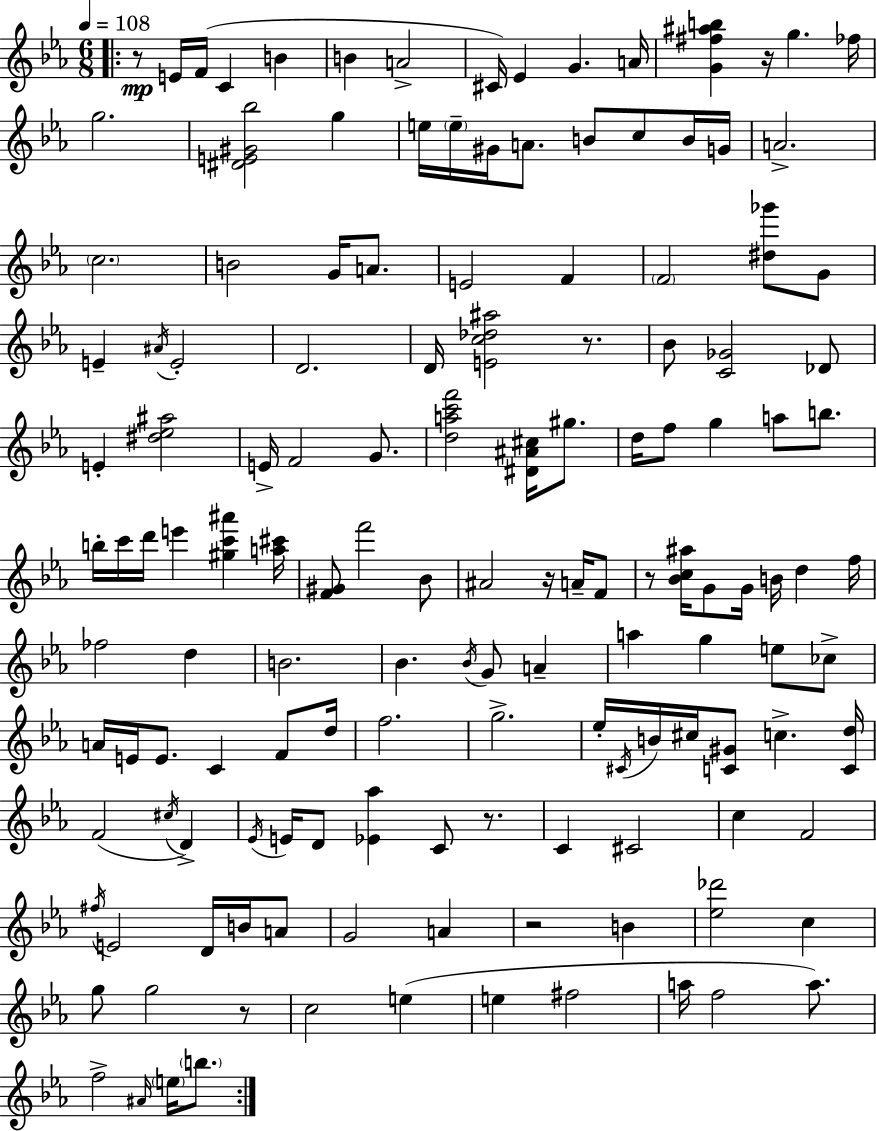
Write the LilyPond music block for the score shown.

{
  \clef treble
  \numericTimeSignature
  \time 6/8
  \key ees \major
  \tempo 4 = 108
  \repeat volta 2 { \bar ".|:" r8\mp e'16 f'16( c'4 b'4 | b'4 a'2-> | cis'16) ees'4 g'4. a'16 | <g' fis'' ais'' b''>4 r16 g''4. fes''16 | \break g''2. | <dis' e' gis' bes''>2 g''4 | e''16 \parenthesize e''16-- gis'16 a'8. b'8 c''8 b'16 g'16 | a'2.-> | \break \parenthesize c''2. | b'2 g'16 a'8. | e'2 f'4 | \parenthesize f'2 <dis'' ges'''>8 g'8 | \break e'4-- \acciaccatura { ais'16 } e'2-. | d'2. | d'16 <e' c'' des'' ais''>2 r8. | bes'8 <c' ges'>2 des'8 | \break e'4-. <dis'' ees'' ais''>2 | e'16-> f'2 g'8. | <d'' a'' c''' f'''>2 <dis' ais' cis''>16 gis''8. | d''16 f''8 g''4 a''8 b''8. | \break b''16-. c'''16 d'''16 e'''4 <gis'' c''' ais'''>4 <a'' cis'''>16 | <f' gis'>8 f'''2 bes'8 | ais'2 r16 a'16-- f'8 | r8 <bes' c'' ais''>16 g'8 g'16 b'16 d''4 f''16 | \break fes''2 d''4 | b'2. | bes'4. \acciaccatura { bes'16 } g'8 a'4-- | a''4 g''4 e''8 ces''8-> | \break a'16 e'16 e'8. c'4 f'8 d''16 | f''2. | g''2.-> | ees''16-. \acciaccatura { cis'16 } b'16 cis''16 <c' gis'>8 c''4.-> <c' d''>16 | \break f'2( \acciaccatura { cis''16 } d'4->) | \acciaccatura { ees'16 } e'16 d'8 <ees' aes''>4 c'8 r8. | c'4 cis'2 | c''4 f'2 | \break \acciaccatura { fis''16 } e'2 d'16 b'16 a'8 | g'2 a'4 | r2 b'4 | <ees'' des'''>2 c''4 | \break g''8 g''2 r8 | c''2 e''4( | e''4 fis''2 | a''16 f''2 a''8.) | \break f''2-> \grace { ais'16 } \parenthesize e''16 \parenthesize b''8. | }
}